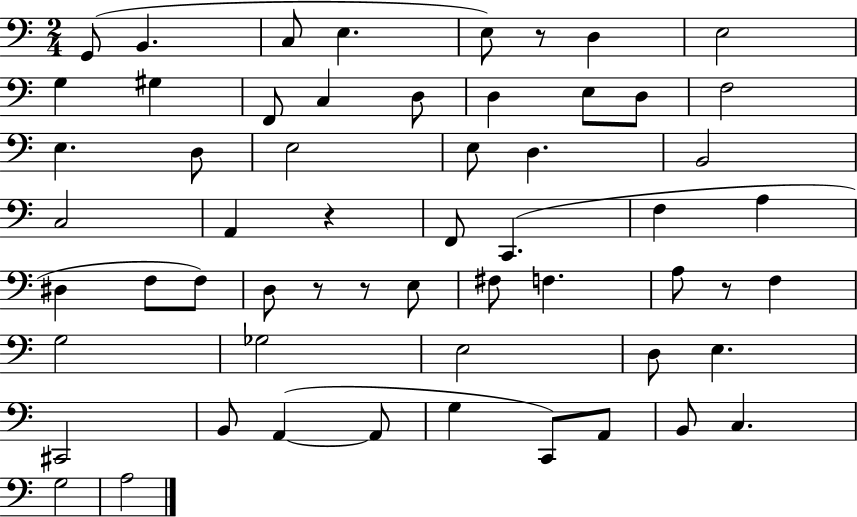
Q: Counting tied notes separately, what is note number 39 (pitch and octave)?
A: Gb3